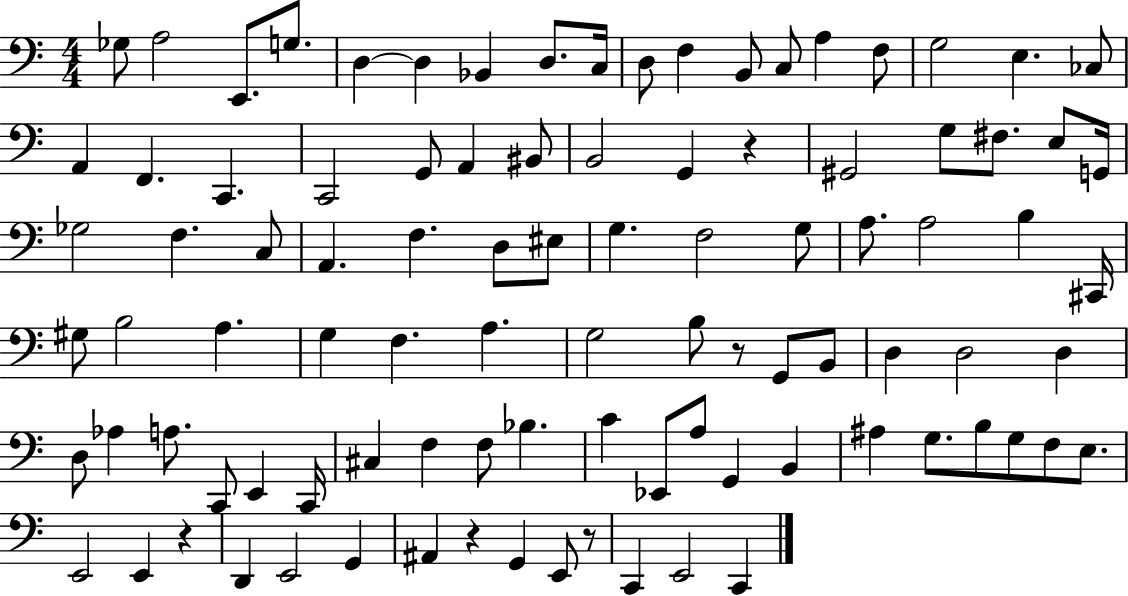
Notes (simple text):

Gb3/e A3/h E2/e. G3/e. D3/q D3/q Bb2/q D3/e. C3/s D3/e F3/q B2/e C3/e A3/q F3/e G3/h E3/q. Cb3/e A2/q F2/q. C2/q. C2/h G2/e A2/q B#2/e B2/h G2/q R/q G#2/h G3/e F#3/e. E3/e G2/s Gb3/h F3/q. C3/e A2/q. F3/q. D3/e E#3/e G3/q. F3/h G3/e A3/e. A3/h B3/q C#2/s G#3/e B3/h A3/q. G3/q F3/q. A3/q. G3/h B3/e R/e G2/e B2/e D3/q D3/h D3/q D3/e Ab3/q A3/e. C2/e E2/q C2/s C#3/q F3/q F3/e Bb3/q. C4/q Eb2/e A3/e G2/q B2/q A#3/q G3/e. B3/e G3/e F3/e E3/e. E2/h E2/q R/q D2/q E2/h G2/q A#2/q R/q G2/q E2/e R/e C2/q E2/h C2/q